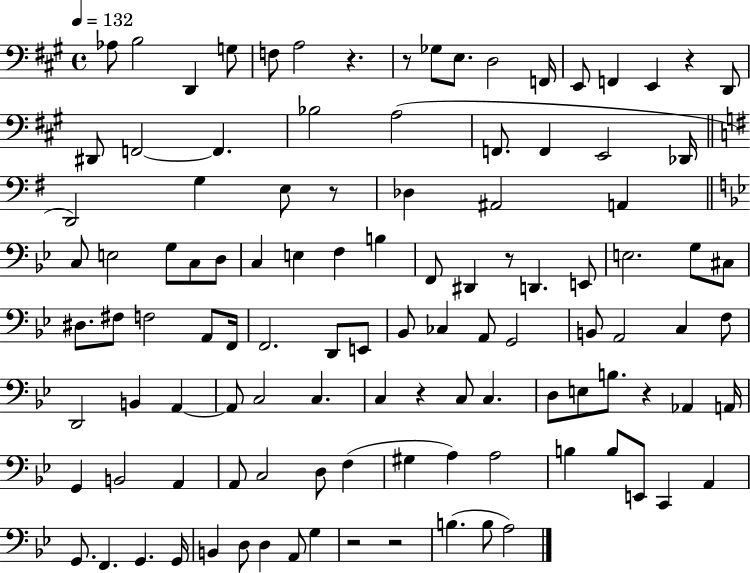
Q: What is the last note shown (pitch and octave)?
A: A3